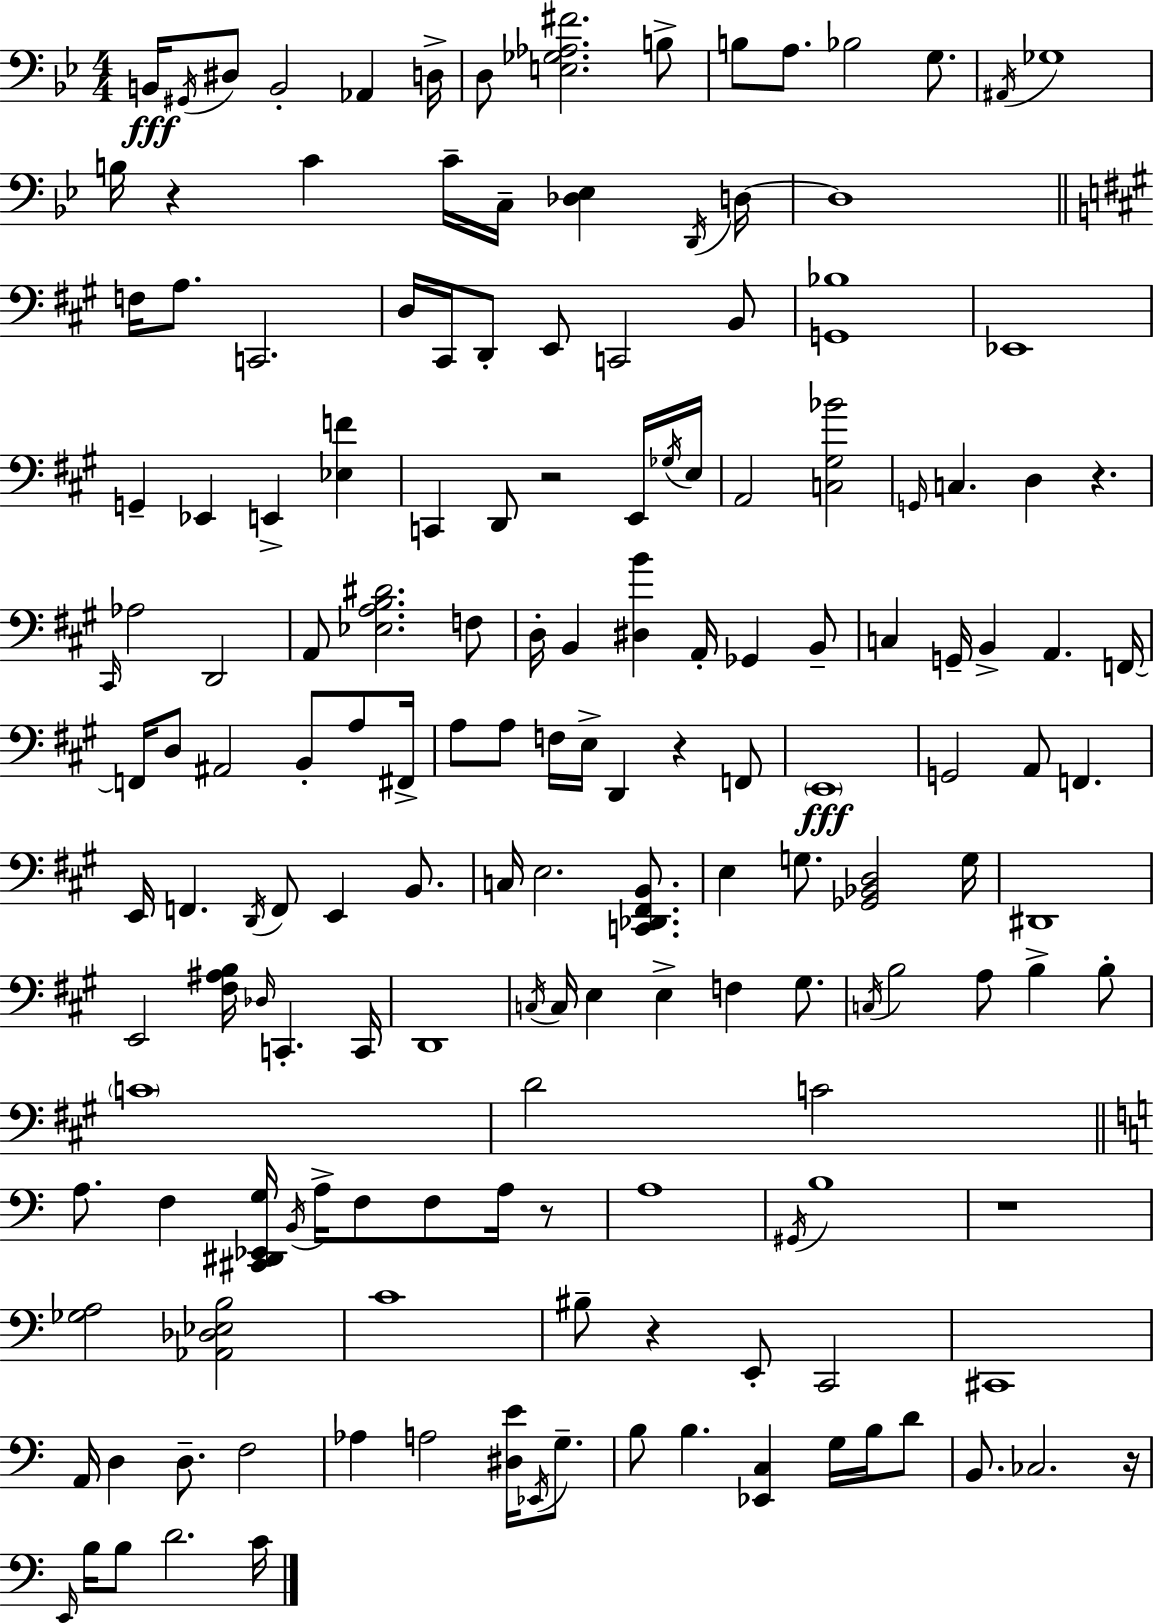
{
  \clef bass
  \numericTimeSignature
  \time 4/4
  \key bes \major
  b,16\fff \acciaccatura { gis,16 } dis8 b,2-. aes,4 d16-> | d8 <e ges aes fis'>2. b8-> | b8 a8. bes2 g8. | \acciaccatura { ais,16 } ges1 | \break b16 r4 c'4 c'16-- c16-- <des ees>4 \acciaccatura { d,16 } d16~ | d1 | \bar "||" \break \key a \major f16 a8. c,2. | d16 cis,16 d,8-. e,8 c,2 b,8 | <g, bes>1 | ees,1 | \break g,4-- ees,4 e,4-> <ees f'>4 | c,4 d,8 r2 e,16 \acciaccatura { ges16 } e16 | a,2 <c gis bes'>2 | \grace { g,16 } c4. d4 r4. | \break \grace { cis,16 } aes2 d,2 | a,8 <ees a b dis'>2. f8 | d16-. b,4 <dis b'>4 a,16-. ges,4 b,8-- | c4 g,16-- b,4-> a,4. f,16~ | \break f,16 d8 ais,2 b,8-. a8 fis,16-> | a8 a8 f16 e16-> d,4 r4 f,8 | \parenthesize e,1\fff | g,2 a,8 f,4. | \break e,16 f,4. \acciaccatura { d,16 } f,8 e,4 b,8. | c16 e2. <c, des, fis, b,>8. | e4 g8. <ges, bes, d>2 g16 | dis,1 | \break e,2 <fis ais b>16 \grace { des16 } c,4.-. c,16 | d,1 | \acciaccatura { c16 } c16 e4 e4-> f4 gis8. | \acciaccatura { c16 } b2 a8 b4-> b8-. | \break \parenthesize c'1 | d'2 c'2 | \bar "||" \break \key c \major a8. f4 <cis, dis, ees, g>16 \acciaccatura { b,16 } a16-> f8 f8 a16 r8 | a1 | \acciaccatura { gis,16 } b1 | r1 | \break <ges a>2 <aes, des ees b>2 | c'1 | bis8-- r4 e,8-. c,2 | cis,1 | \break a,16 d4 d8.-- f2 | aes4 a2 <dis e'>16 \acciaccatura { ees,16 } g8.-- | b8 b4. <ees, c>4 g16 b16 d'8 | b,8. ces2. r16 | \break \grace { e,16 } b16 b8 d'2. c'16 | \bar "|."
}